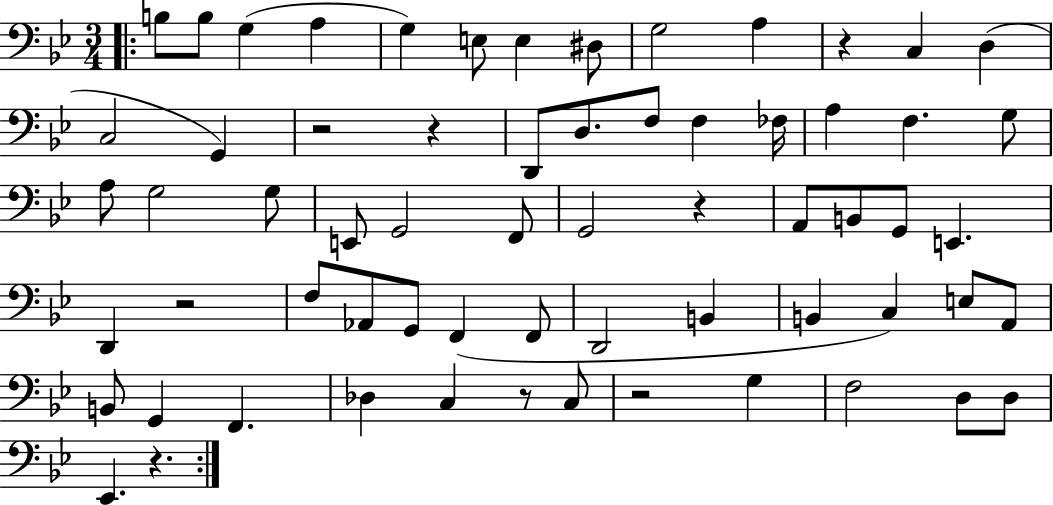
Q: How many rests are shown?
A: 8